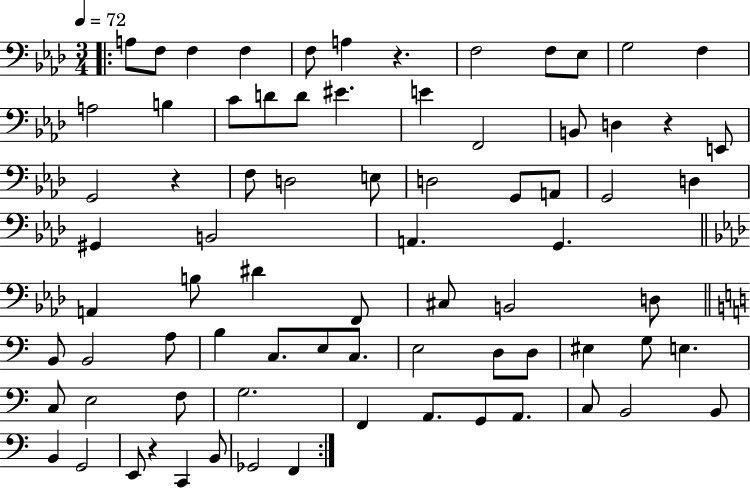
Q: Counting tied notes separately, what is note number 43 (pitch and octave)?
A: B2